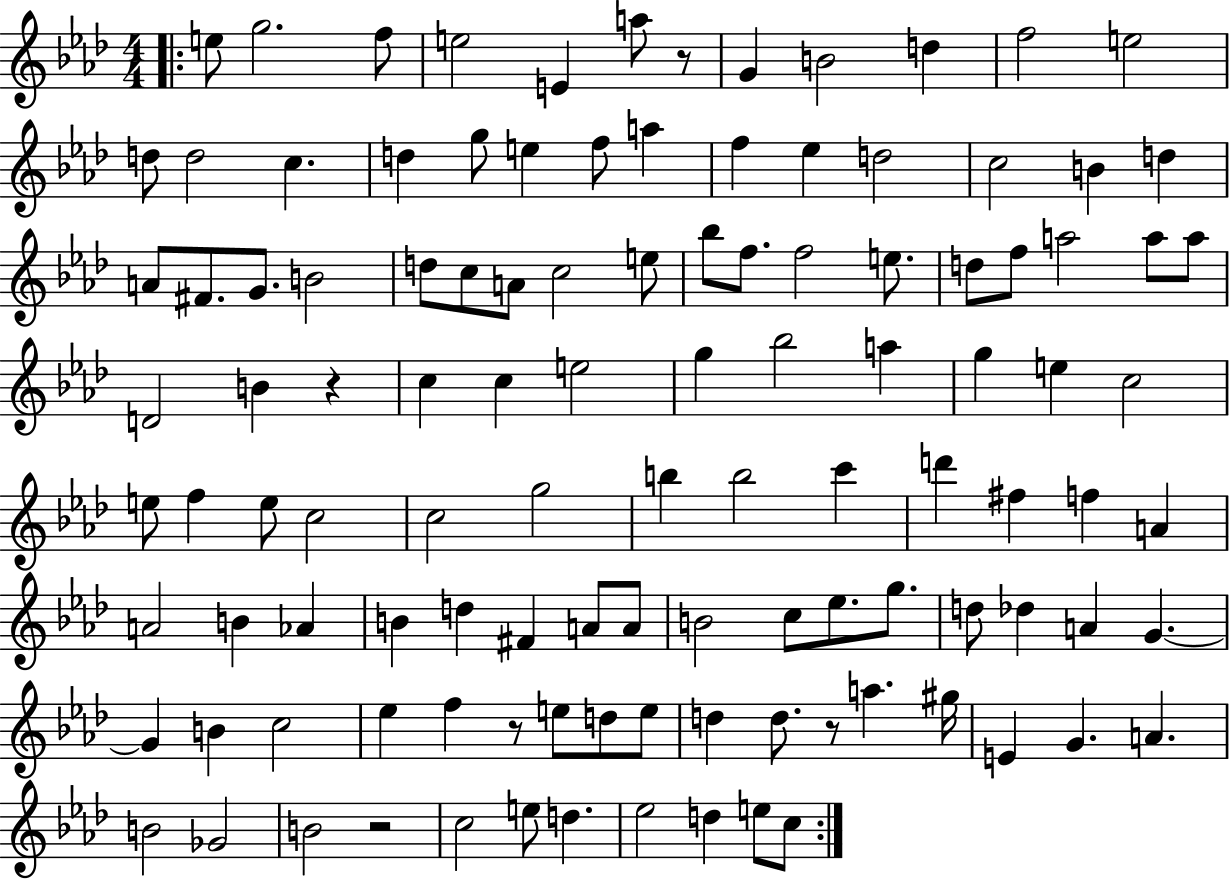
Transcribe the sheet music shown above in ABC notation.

X:1
T:
M:4/4
L:1/8
K:Ab
|: =e g6 f | =e4 =E2 =a z | G2 =B4 =d2 | f4 =e4 |
=d =d4 c3 | =d2 g =e2 f =a2 | f2 e2 =d4 | c4 =B2 =d2 |
=A ^F3/2 G3/2 =B4 | =d c =A c4 =e | b f3/2 f4 =e3/2 | =d f =a4 =a =a |
=D4 =B2 z2 | c2 c2 =e4 | g2 b4 =a2 | g2 =e2 c4 |
=e f2 =e c4 | c4 g4 | =b2 =b4 c'2 | =d'2 ^f2 =f2 =A2 |
=A4 =B2 _A2 | =B2 =d2 ^F2 =A =A | =B4 c e3/2 g3/2 | =d _d2 =A2 G3- |
G2 =B2 c4 | e2 f2 z =e =d =e | =d2 =d3/2 z =a3 ^g/2 | =E2 G3 =A3 |
=B4 _G4 | =B4 z4 | c4 =e =d3 | e4 =d2 =e c :|